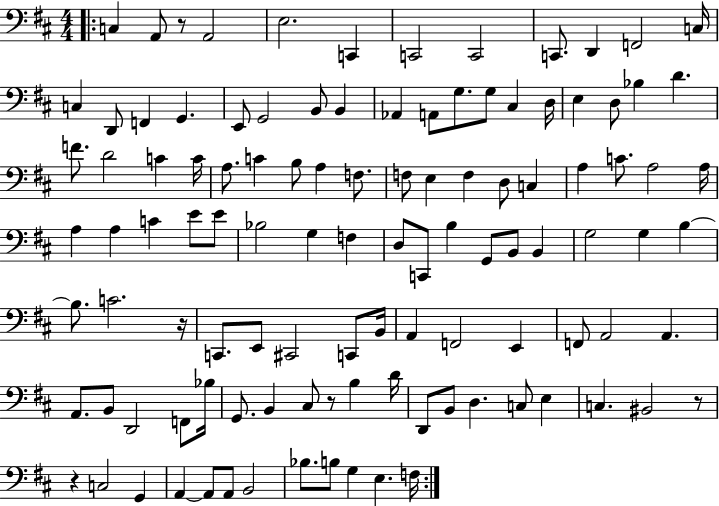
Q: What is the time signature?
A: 4/4